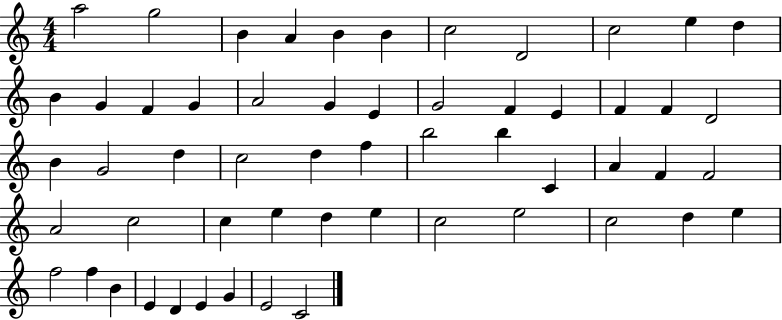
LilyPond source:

{
  \clef treble
  \numericTimeSignature
  \time 4/4
  \key c \major
  a''2 g''2 | b'4 a'4 b'4 b'4 | c''2 d'2 | c''2 e''4 d''4 | \break b'4 g'4 f'4 g'4 | a'2 g'4 e'4 | g'2 f'4 e'4 | f'4 f'4 d'2 | \break b'4 g'2 d''4 | c''2 d''4 f''4 | b''2 b''4 c'4 | a'4 f'4 f'2 | \break a'2 c''2 | c''4 e''4 d''4 e''4 | c''2 e''2 | c''2 d''4 e''4 | \break f''2 f''4 b'4 | e'4 d'4 e'4 g'4 | e'2 c'2 | \bar "|."
}